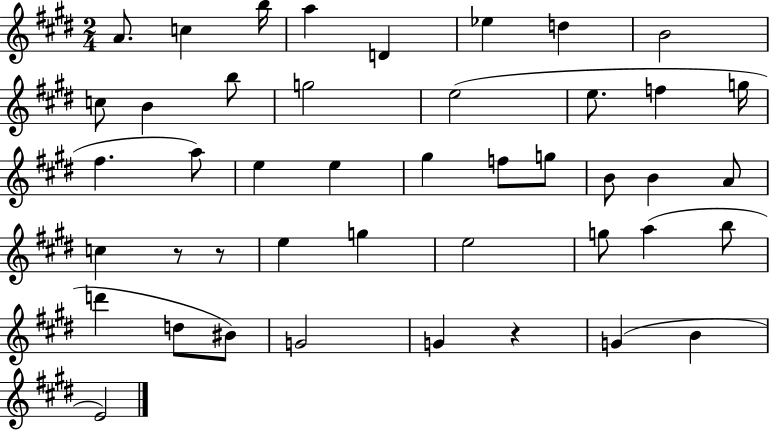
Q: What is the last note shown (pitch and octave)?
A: E4